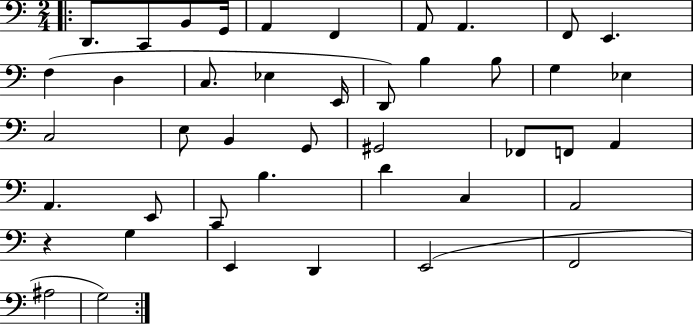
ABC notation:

X:1
T:
M:2/4
L:1/8
K:C clef=bass
|: D,,3/2 C,, B,, G,,/2 | A,,2 F,,2 | A,, A,,3 | F,, E,,3 |
(F,2 D,2 | C,3/2 _E,2 =E,,/2 | D,,) B,2 B, | G,2 _E,2 |
C,4 | E, B,,2 G,, | ^G,,4 | _F,, =F,, A,,2 |
A,,3 E,, | C,, B,3 | D2 C,2 | A,,4 |
z2 G,2 | E,,2 D,,2 | (E,,4 | F,,4 |
^A,4 | G,4) :|